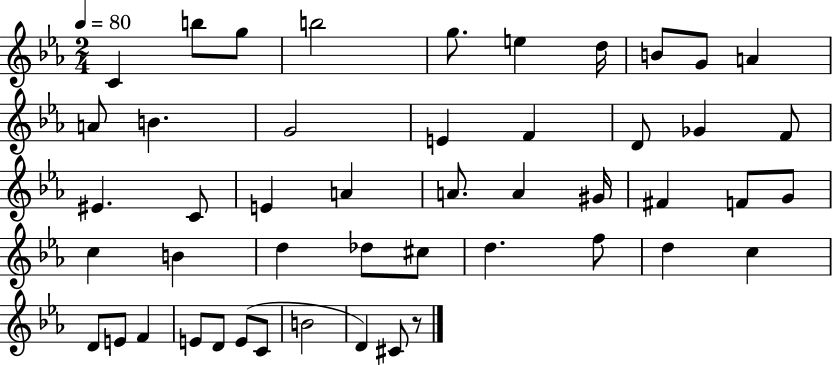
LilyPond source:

{
  \clef treble
  \numericTimeSignature
  \time 2/4
  \key ees \major
  \tempo 4 = 80
  c'4 b''8 g''8 | b''2 | g''8. e''4 d''16 | b'8 g'8 a'4 | \break a'8 b'4. | g'2 | e'4 f'4 | d'8 ges'4 f'8 | \break eis'4. c'8 | e'4 a'4 | a'8. a'4 gis'16 | fis'4 f'8 g'8 | \break c''4 b'4 | d''4 des''8 cis''8 | d''4. f''8 | d''4 c''4 | \break d'8 e'8 f'4 | e'8 d'8 e'8( c'8 | b'2 | d'4) cis'8 r8 | \break \bar "|."
}